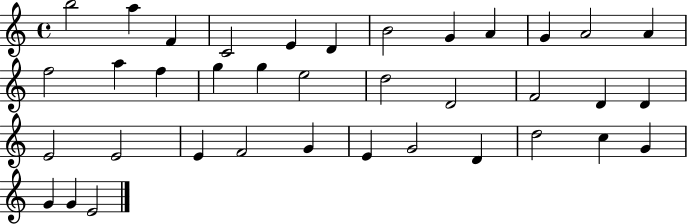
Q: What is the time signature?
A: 4/4